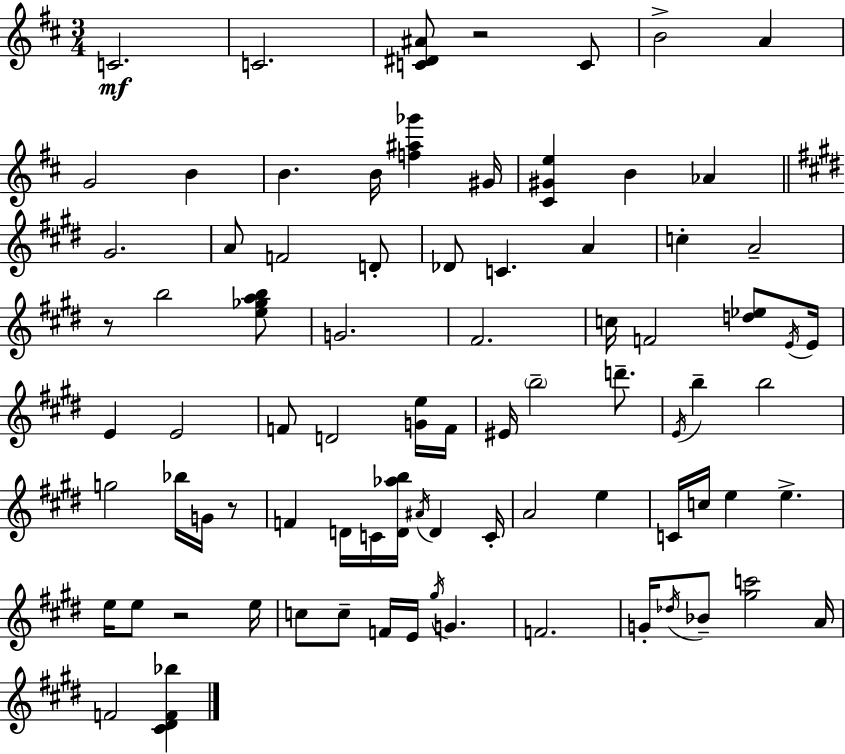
X:1
T:
M:3/4
L:1/8
K:D
!mf!=C6 | =C6 | [=C^D^A] z4 =C | !accent!B4 A2 |
G4 B2 | B3 B/2 [=f^a_g']2 ^G/2 | [C^Ge]2 B2 _A2 ||
K:E
G6 | A =F4 .=D | _D =C3 A2 | .=c2 !tenuto!A4 |
z b4 [e_gab] | =G6 | F6 | =c/2 =F4 [=d_e] {/=E/2} =E/2 |
E2 E4 | =F =D4 [=Ge]/2 =F/2 | ^E/2 !tenuto!b4 !tenuto!=d'3/2 | {/E/2} !tenuto!b2 b4 |
=g4 _b/2 =G/2 z | =F2 =D/2 =C/2 [=D_ab]/2 {/^A/2} =D2 .=C/2 | A4 e2 | =C/2 =c/2 e2 !accent!e3 |
e/2 e z4 e/2 | =c !tenuto!=c =F/2 E/2 {/g/2} =G3 | =F6 | .=G/2 {/_d/2} !tenuto!_B [^g=c']4 A/2 |
=F4 [CD=F_b]2 |]